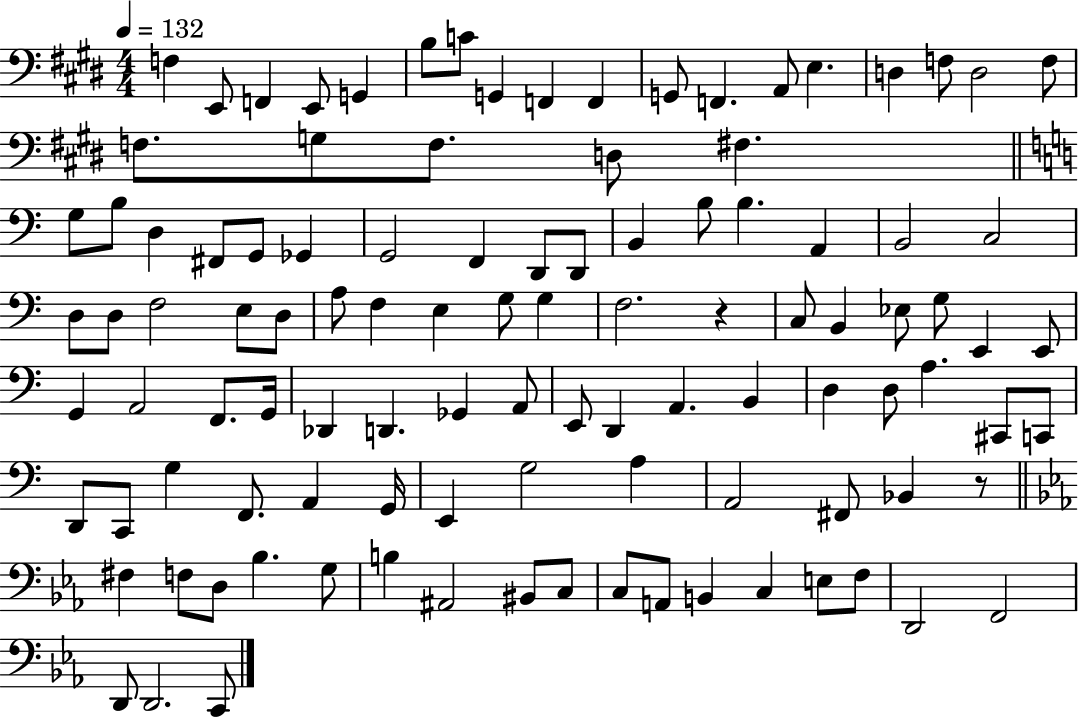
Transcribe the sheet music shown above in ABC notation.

X:1
T:
M:4/4
L:1/8
Q:1/4=132
K:E clef=bass
=F,2 E,, =F,,2 E,, =G,,2 | B, =C =G,,2 =F,,2 =F,,2 | =G,, =F,,3 A,, E,3 | =D,2 =F, =D,4 =F, |
=F,3/2 =G, =F,3/2 =D, ^F,3 ||
K:Am clef=bass
G, B, D,2 ^F,, G,, _G,,2 | G,,4 F,,2 D,, D,, | B,,2 B, B,3 A,,2 | B,,4 C,4 |
D, D, F,4 E, D, | A, F,2 E,2 G, G,2 | F,6 z2 | C, B,,2 _E, G, =E,,2 =E,, |
G,,2 A,,4 F,,3/2 G,,/2 | _D,,2 =D,,3 _G,,2 A,, | E,, D,,2 A,,3 B,,2 | D,2 D, A,3 ^C,, =C,, |
D,, C,, G,2 F,,3/2 A,,2 G,,/2 | E,,2 G,4 A,2 | A,,4 ^F,, _B,,2 z ||
K:Eb clef=bass
^F,2 =F, D, B,3 G, | =B,2 ^A,,4 ^B,, C, | C, =A,, =B,,2 C,2 =E, F, | D,,4 F,,4 |
D,, D,,6 C,, |]